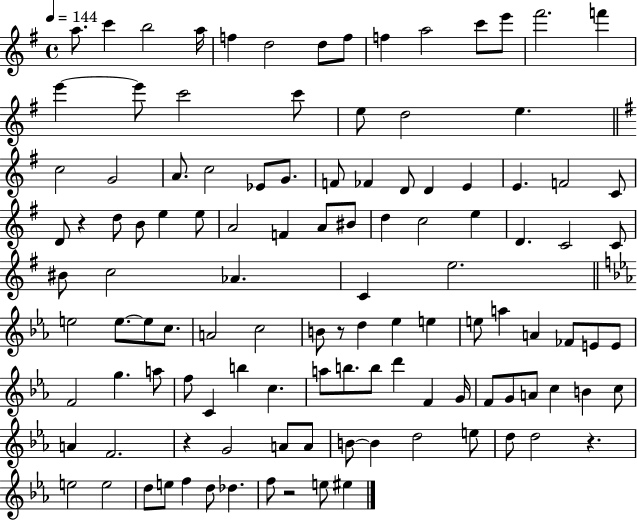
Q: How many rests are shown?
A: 5